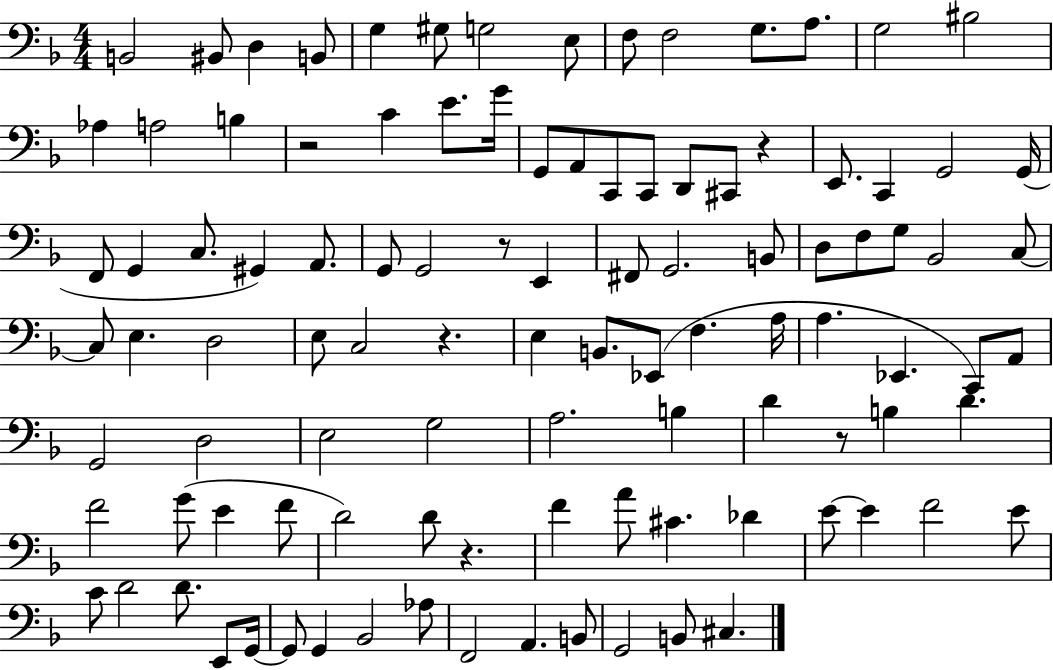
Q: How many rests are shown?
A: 6